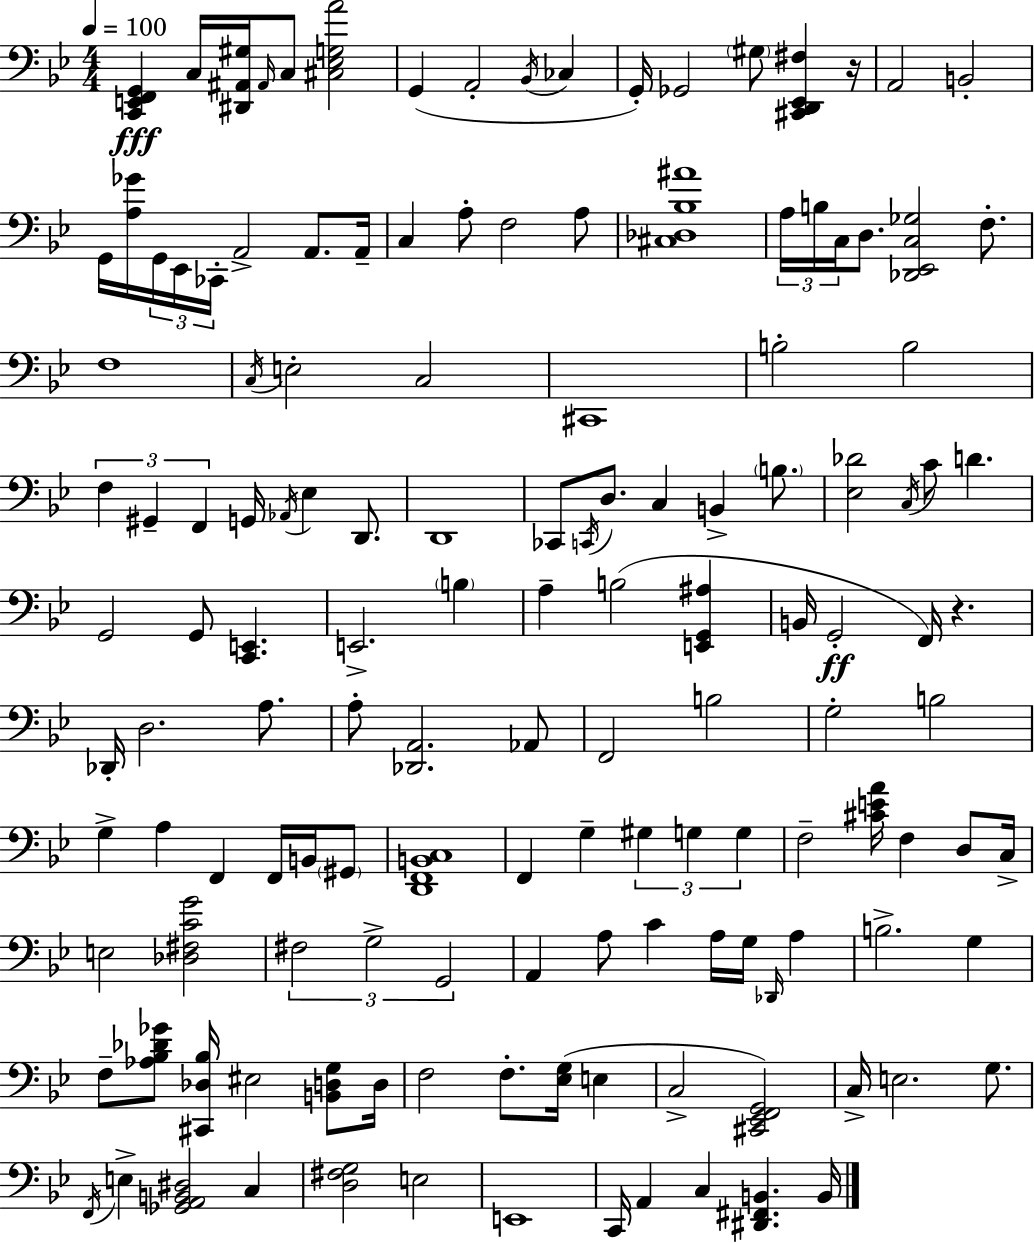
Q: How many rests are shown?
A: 2